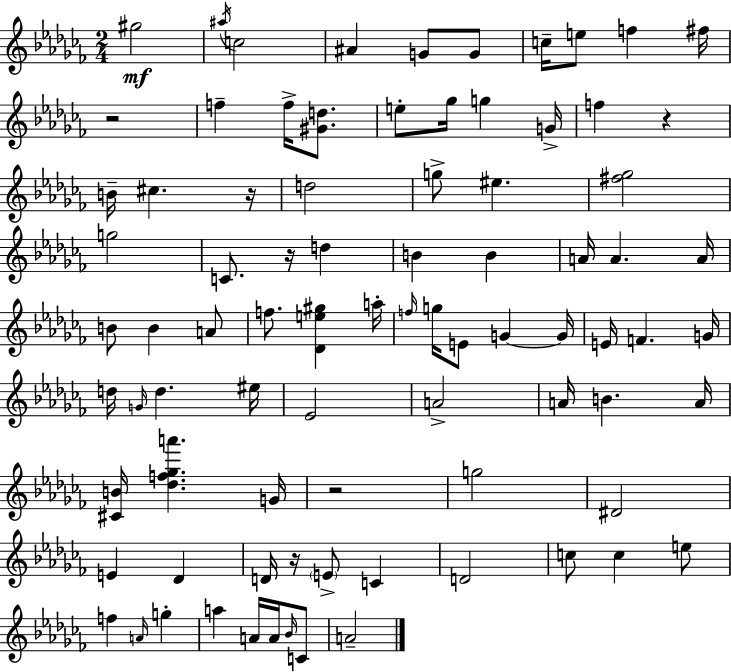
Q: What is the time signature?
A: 2/4